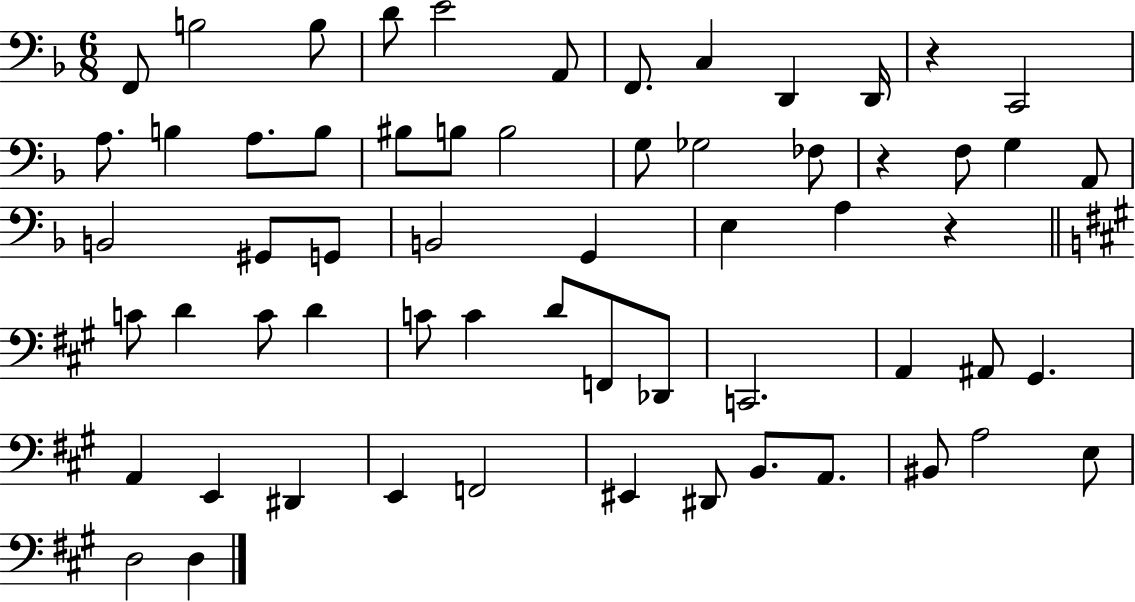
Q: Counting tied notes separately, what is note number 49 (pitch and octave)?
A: F2